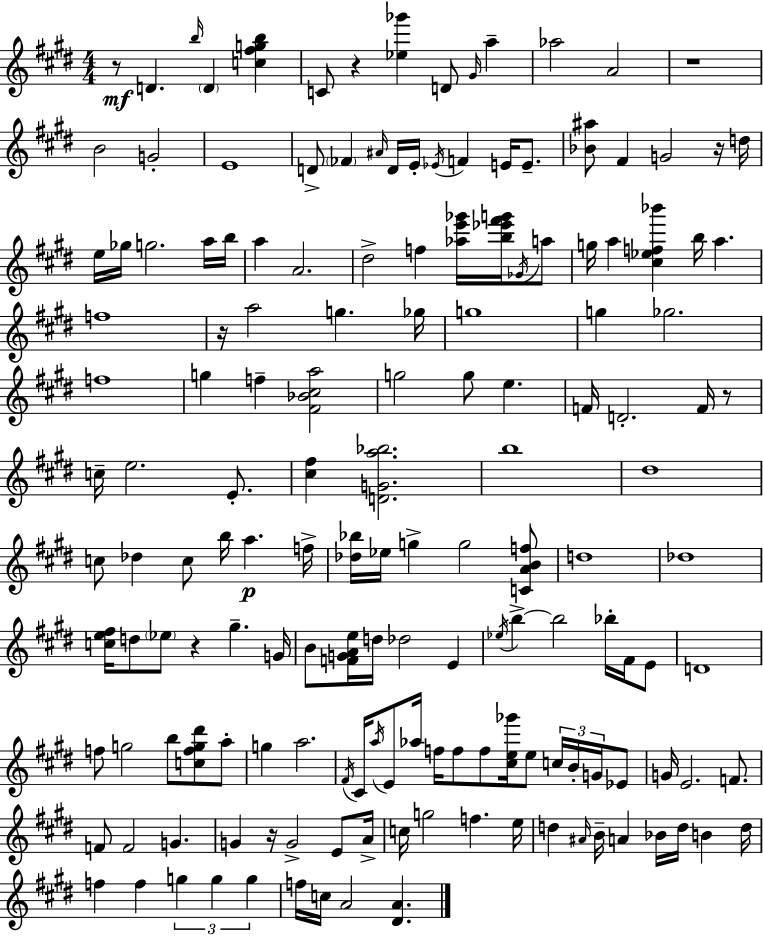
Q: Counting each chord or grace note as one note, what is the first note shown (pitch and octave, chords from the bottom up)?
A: D4